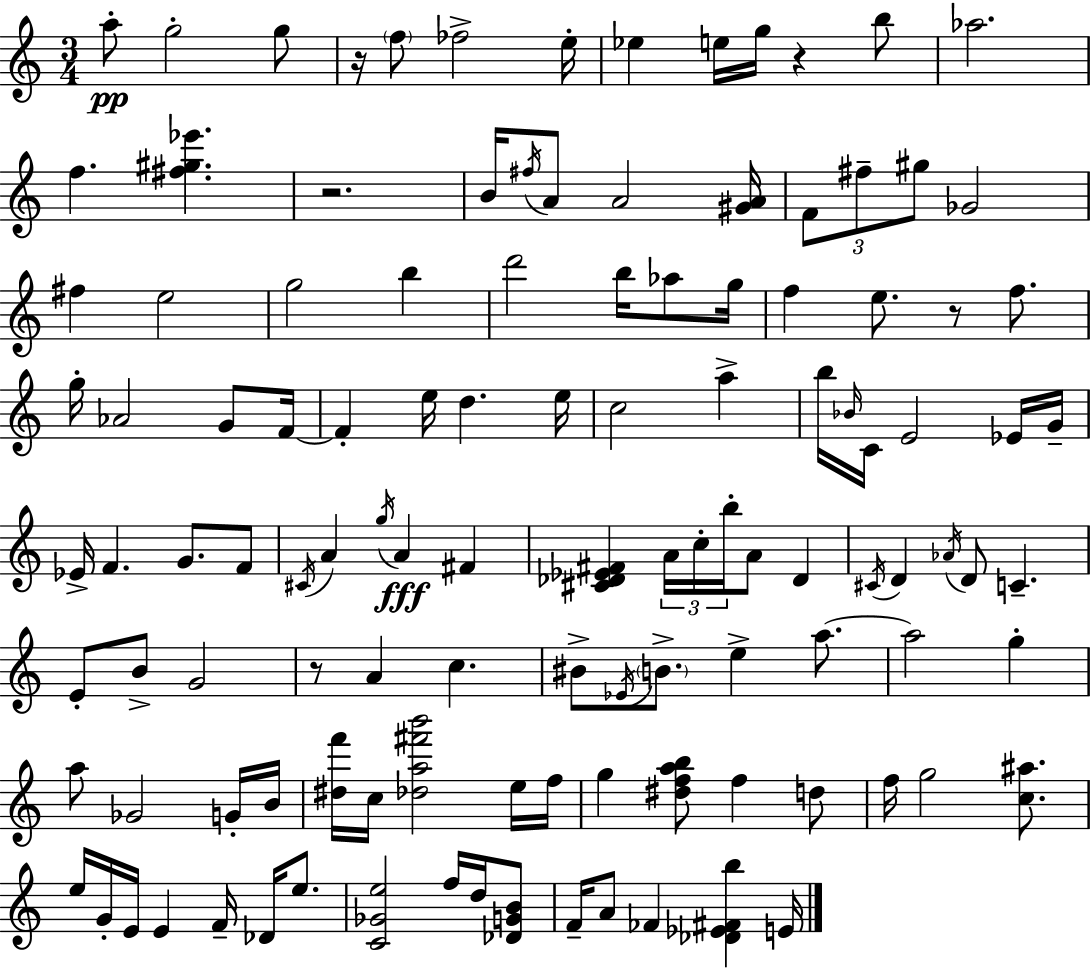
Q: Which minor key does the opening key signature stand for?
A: A minor